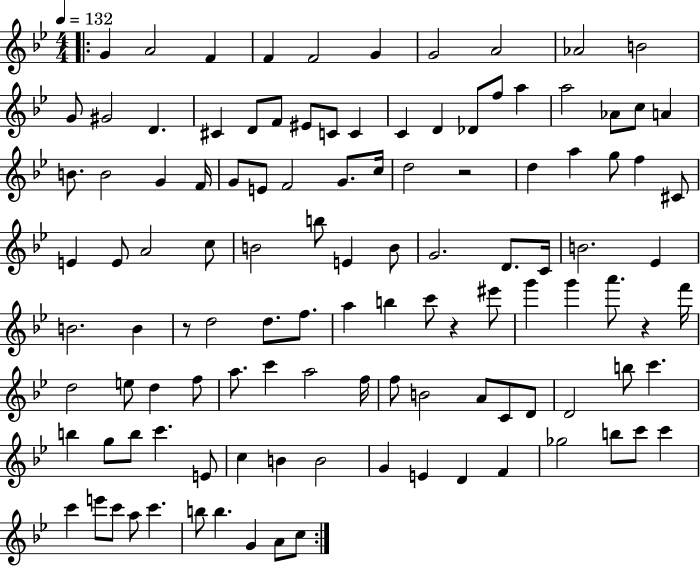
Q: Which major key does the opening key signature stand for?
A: Bb major